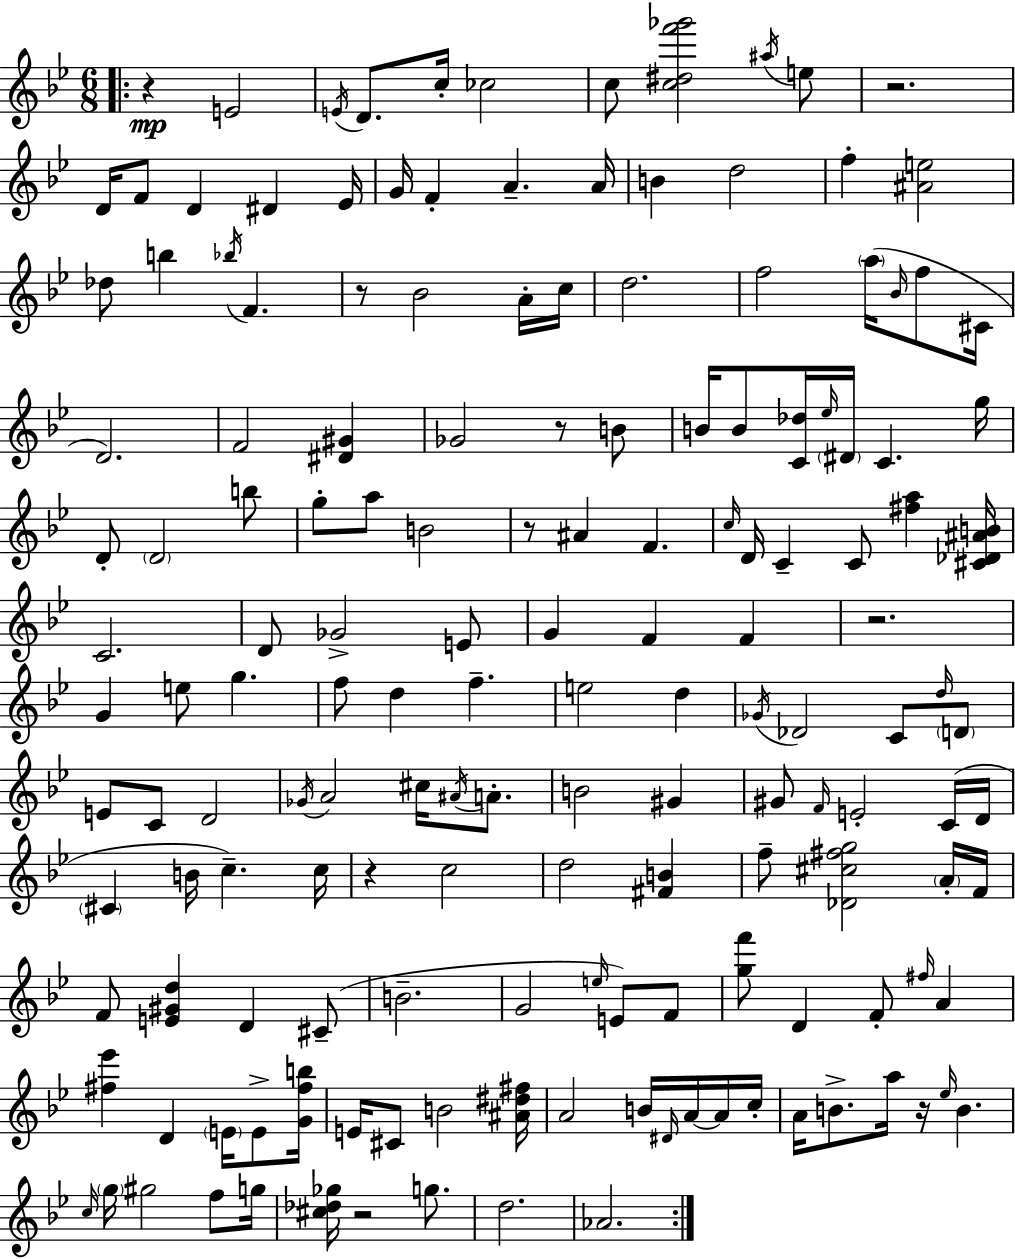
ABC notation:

X:1
T:
M:6/8
L:1/8
K:Gm
|: !mp!z2 =E4 | {/=E/2} D3/2 .c/2 _c4 | c [c^df'_g']4 {/^a/2} =e | z6 |
D/2 F D2 ^D2 E/2 | G/2 .F2 !tenuto!A3 A/2 | =B2 d4 | .f2 [^A=e]4 |
_d =b2 {/_b/2} F3 | z B4 .A/2 c/2 | d6 | f4 (a/2 {B/2} f ^C/2 |
D6) | F4 [^D^G]2 | _G4 z =B | =B/2 =B [C_d]/2 {e/2} ^D/2 C3 g/2 |
.D D4 =b | .g a =B4 | z ^A2 F3 | {c/2} D/2 !tenuto!C2 C [^fa]2 [^C_D^A=B]/2 |
C6 | D !accent!_G4 =E | G2 F2 F2 | z6 |
G2 =e g3 | f d2 !tenuto!f3 | =e4 d2 | {/_G/2} _D4 C {=d/2} =D |
=E C D4 | {/_G/2} A4 ^c/2 {/^A/2} .=A3/2 | =B4 ^G2 | ^G {F/2} .=E4 (C/2 D/2 |
^C2 =B/2 !tenuto!=c3) =c/2 | z2 c4 | d4 [^F=B]2 | !tenuto!f [_D^c^fg]4 .A/2 =F/2 |
F [=E^Gd]2 D2 (!tenuto!^C | !tenuto!=B6 | G4 {=e/2} =E) F | [gf'] D2 .F {^f/2} A2 |
[^fe']2 D2 =E/2 !accent!=E [G^f=b]/2 | =E/2 ^C =B4 [^A^d^f]/2 | A4 =B/2 {^D/2} A/2- A/2 .c/2 | A/2 !accent!=B3/2 a/2 z/2 {e/2} =B3 |
{c/2} g/2 ^g4 f =g/2 | [^c_d_g]/2 z4 =g3/2 | d6 | _A6 :|